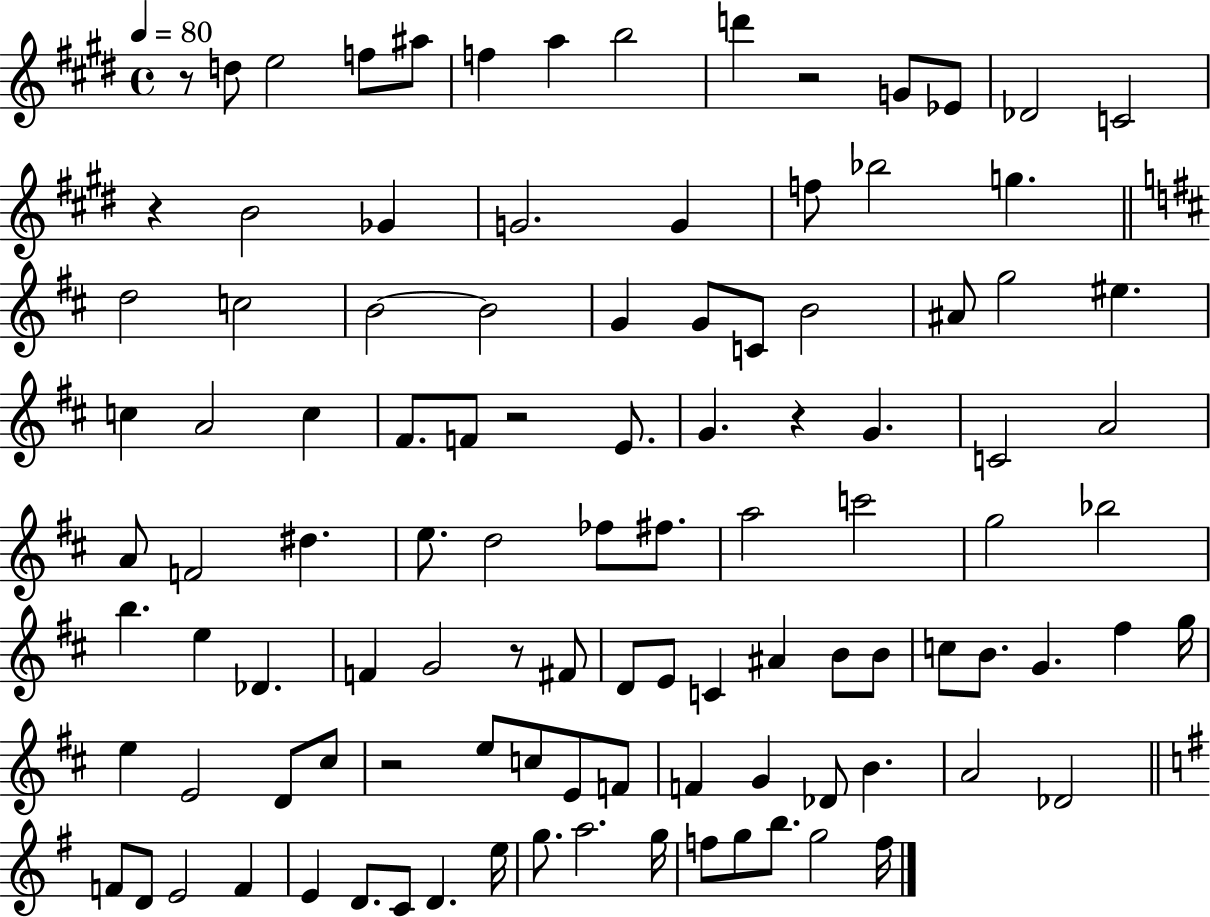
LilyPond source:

{
  \clef treble
  \time 4/4
  \defaultTimeSignature
  \key e \major
  \tempo 4 = 80
  r8 d''8 e''2 f''8 ais''8 | f''4 a''4 b''2 | d'''4 r2 g'8 ees'8 | des'2 c'2 | \break r4 b'2 ges'4 | g'2. g'4 | f''8 bes''2 g''4. | \bar "||" \break \key d \major d''2 c''2 | b'2~ b'2 | g'4 g'8 c'8 b'2 | ais'8 g''2 eis''4. | \break c''4 a'2 c''4 | fis'8. f'8 r2 e'8. | g'4. r4 g'4. | c'2 a'2 | \break a'8 f'2 dis''4. | e''8. d''2 fes''8 fis''8. | a''2 c'''2 | g''2 bes''2 | \break b''4. e''4 des'4. | f'4 g'2 r8 fis'8 | d'8 e'8 c'4 ais'4 b'8 b'8 | c''8 b'8. g'4. fis''4 g''16 | \break e''4 e'2 d'8 cis''8 | r2 e''8 c''8 e'8 f'8 | f'4 g'4 des'8 b'4. | a'2 des'2 | \break \bar "||" \break \key e \minor f'8 d'8 e'2 f'4 | e'4 d'8. c'8 d'4. e''16 | g''8. a''2. g''16 | f''8 g''8 b''8. g''2 f''16 | \break \bar "|."
}